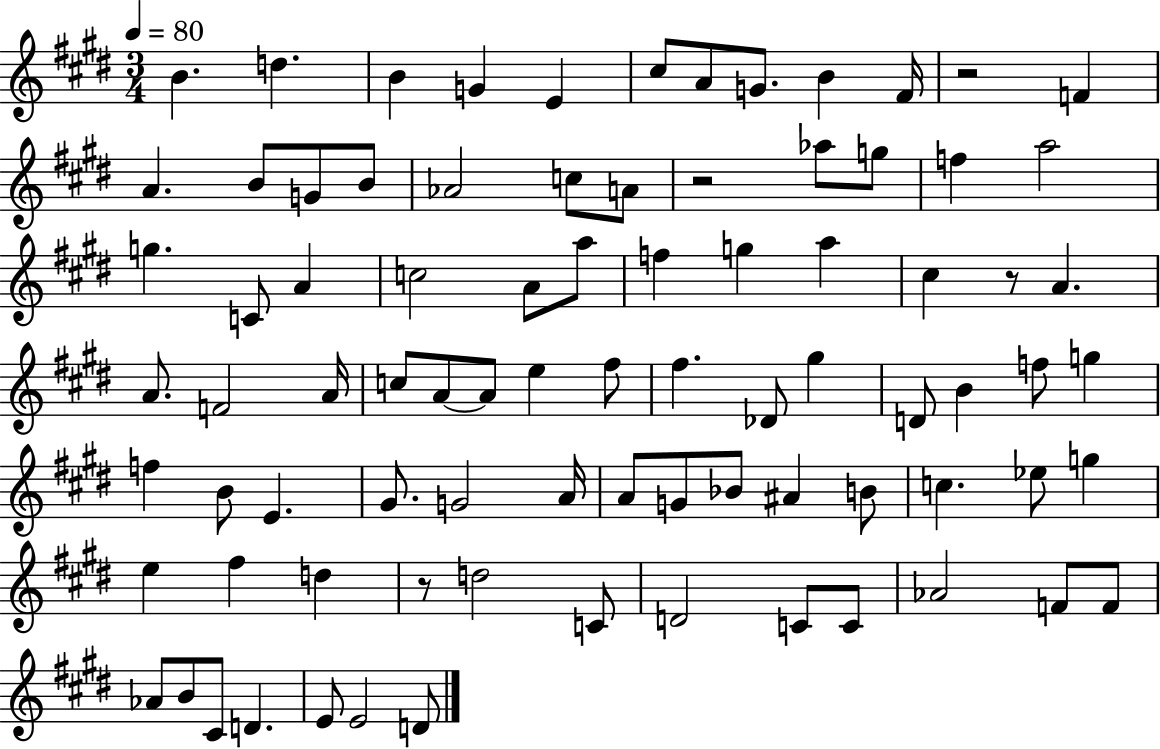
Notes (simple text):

B4/q. D5/q. B4/q G4/q E4/q C#5/e A4/e G4/e. B4/q F#4/s R/h F4/q A4/q. B4/e G4/e B4/e Ab4/h C5/e A4/e R/h Ab5/e G5/e F5/q A5/h G5/q. C4/e A4/q C5/h A4/e A5/e F5/q G5/q A5/q C#5/q R/e A4/q. A4/e. F4/h A4/s C5/e A4/e A4/e E5/q F#5/e F#5/q. Db4/e G#5/q D4/e B4/q F5/e G5/q F5/q B4/e E4/q. G#4/e. G4/h A4/s A4/e G4/e Bb4/e A#4/q B4/e C5/q. Eb5/e G5/q E5/q F#5/q D5/q R/e D5/h C4/e D4/h C4/e C4/e Ab4/h F4/e F4/e Ab4/e B4/e C#4/e D4/q. E4/e E4/h D4/e